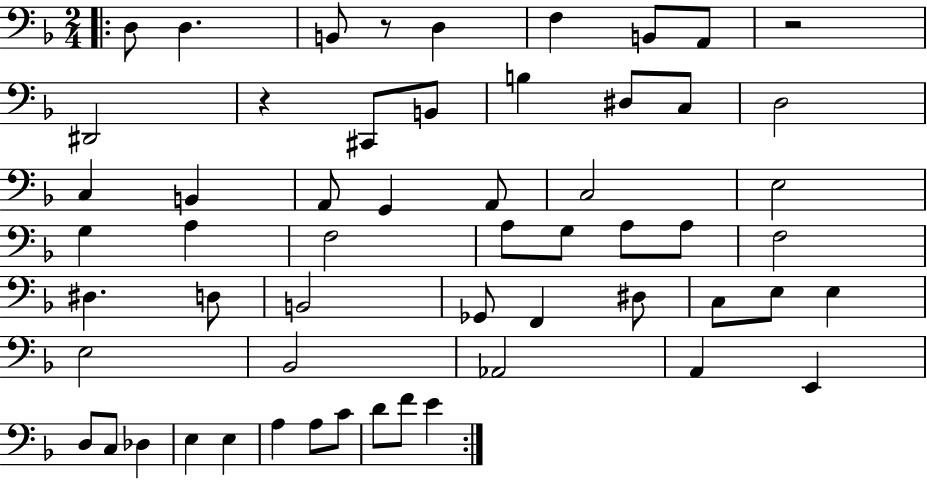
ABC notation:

X:1
T:
M:2/4
L:1/8
K:F clef=bass
|: D, D,3 | =B,, z D,2 | F,2 =B,, A,, | z4 |
^D,,4 | z2 ^C,, =B,, | =B,2 ^D, C, | D,4 |
C,2 =B,,2 | A,, G,,2 A,, | C,4 | E,4 |
G,2 A,2 | F,4 | A, G, A, A, | F,4 |
^D,3 =D, | =B,,4 | _G,, F,,2 ^D, | C, E, E,2 |
E,4 | B,,4 | _A,,4 | A,,2 E,,2 |
D, C, _D,2 | E,2 E,2 | A,2 A, C | D F E2 :|